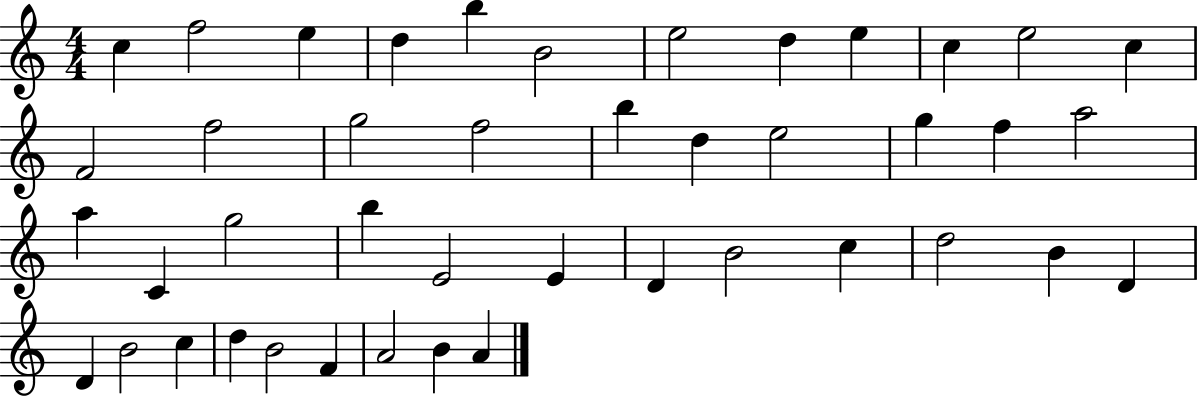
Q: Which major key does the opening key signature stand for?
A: C major